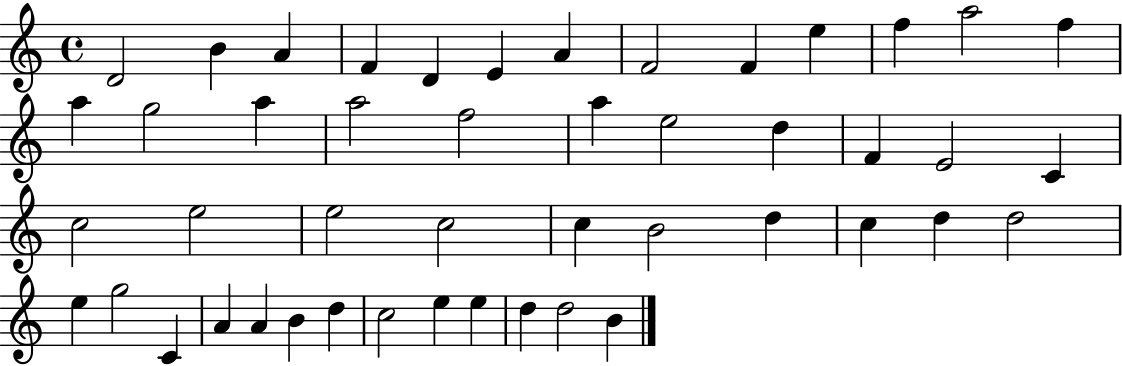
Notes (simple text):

D4/h B4/q A4/q F4/q D4/q E4/q A4/q F4/h F4/q E5/q F5/q A5/h F5/q A5/q G5/h A5/q A5/h F5/h A5/q E5/h D5/q F4/q E4/h C4/q C5/h E5/h E5/h C5/h C5/q B4/h D5/q C5/q D5/q D5/h E5/q G5/h C4/q A4/q A4/q B4/q D5/q C5/h E5/q E5/q D5/q D5/h B4/q